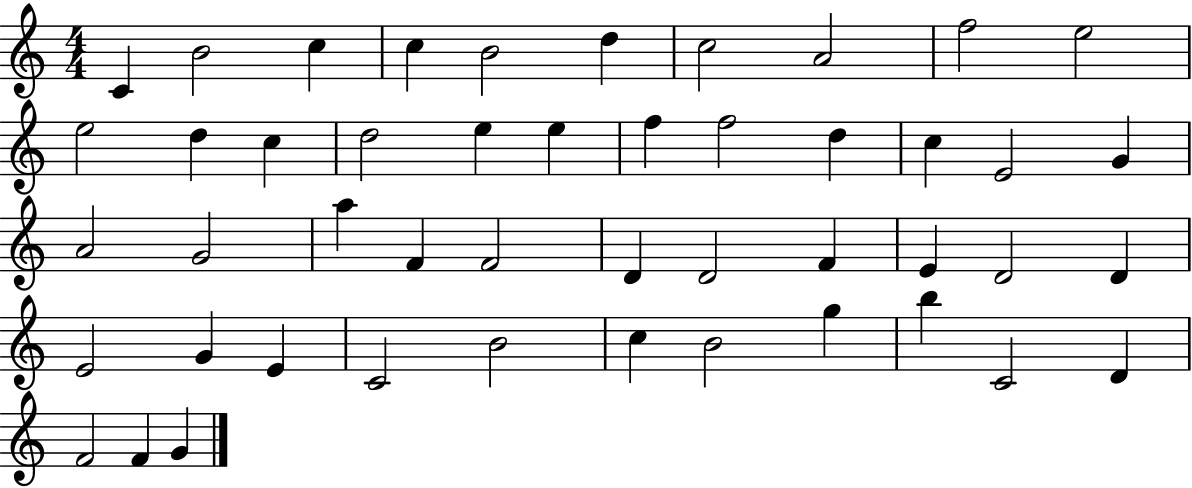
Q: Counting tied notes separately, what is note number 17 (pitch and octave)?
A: F5